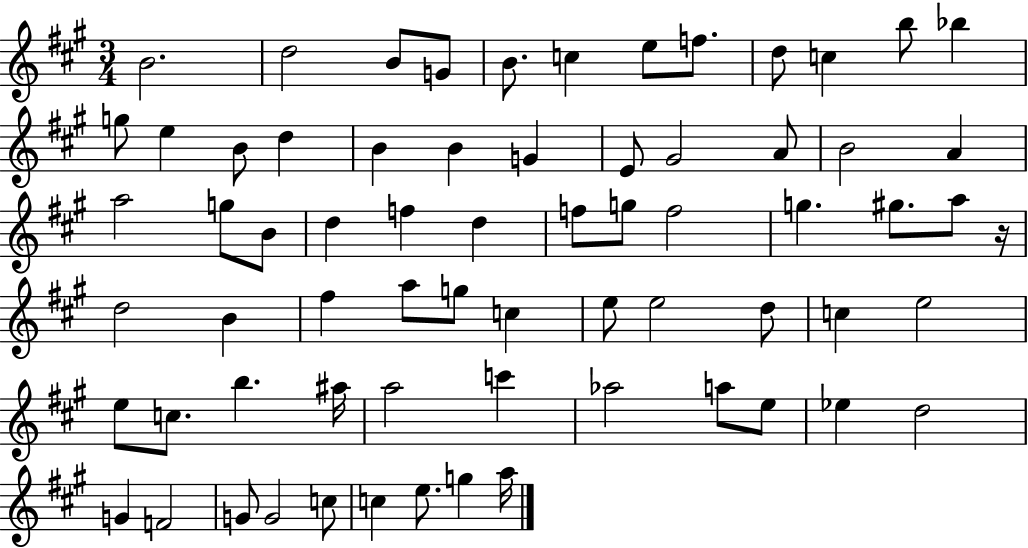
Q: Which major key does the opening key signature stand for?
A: A major